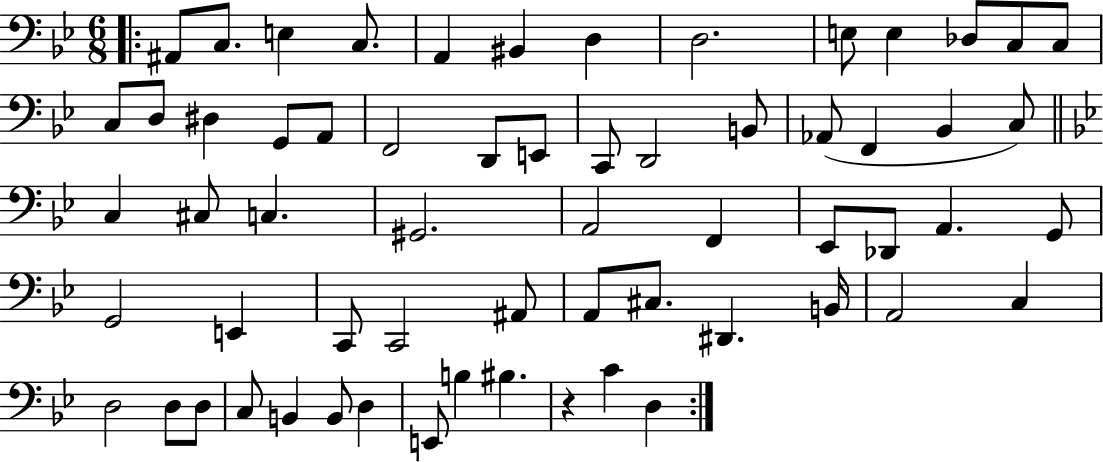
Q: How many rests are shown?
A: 1